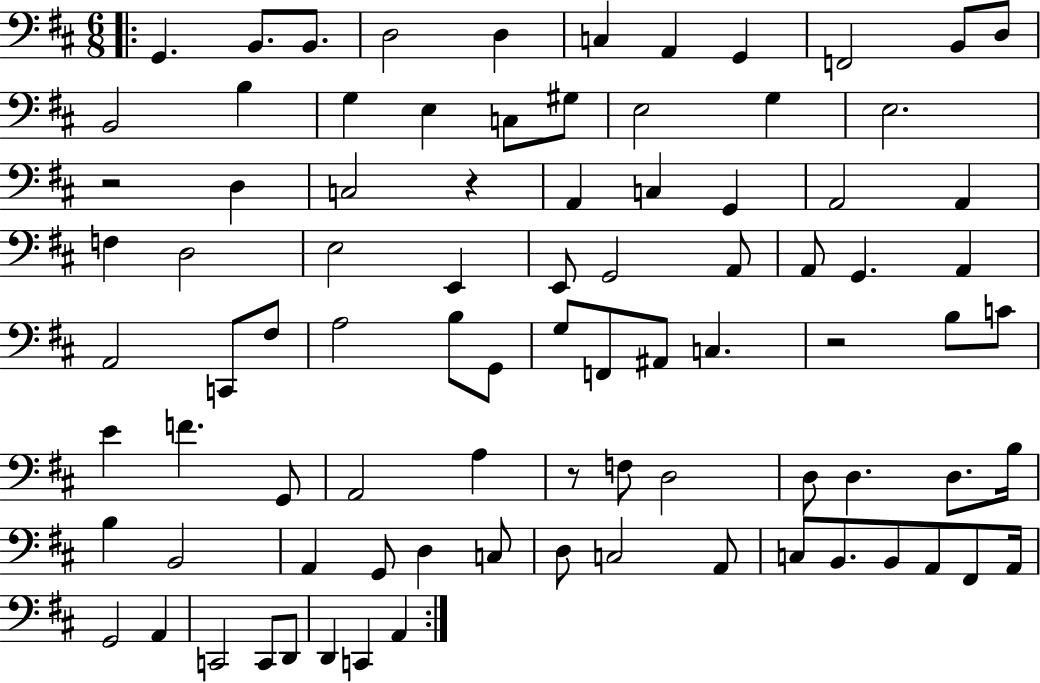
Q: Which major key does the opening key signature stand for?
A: D major